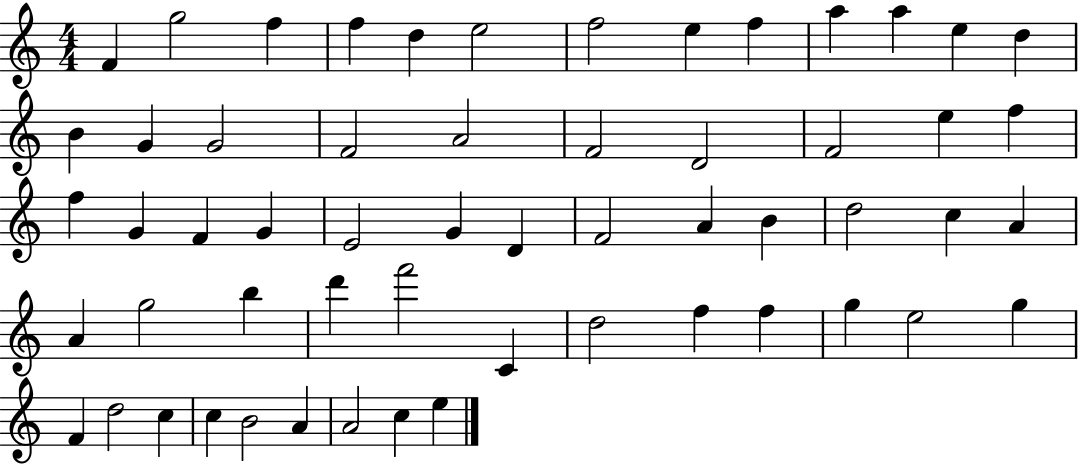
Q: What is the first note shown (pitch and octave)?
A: F4